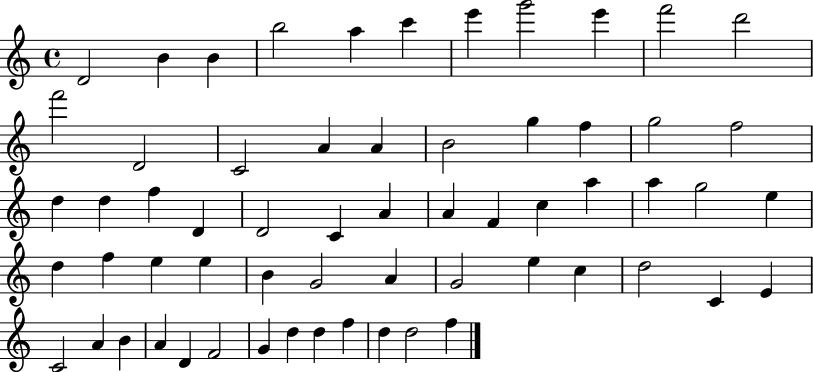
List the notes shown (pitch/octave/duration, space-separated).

D4/h B4/q B4/q B5/h A5/q C6/q E6/q G6/h E6/q F6/h D6/h F6/h D4/h C4/h A4/q A4/q B4/h G5/q F5/q G5/h F5/h D5/q D5/q F5/q D4/q D4/h C4/q A4/q A4/q F4/q C5/q A5/q A5/q G5/h E5/q D5/q F5/q E5/q E5/q B4/q G4/h A4/q G4/h E5/q C5/q D5/h C4/q E4/q C4/h A4/q B4/q A4/q D4/q F4/h G4/q D5/q D5/q F5/q D5/q D5/h F5/q